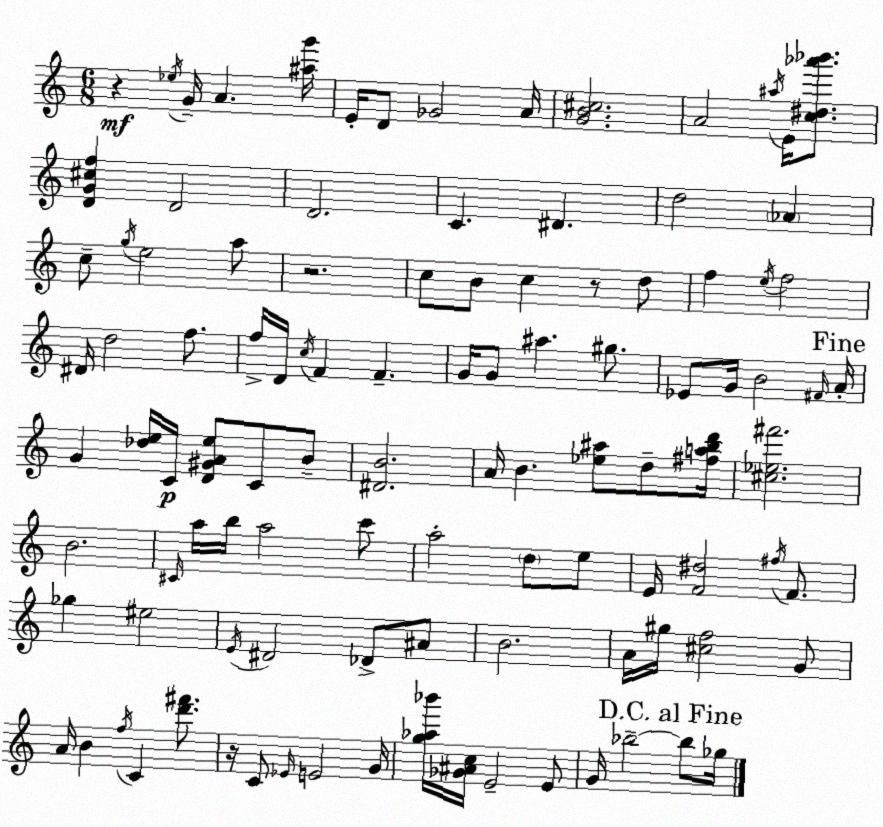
X:1
T:
M:6/8
L:1/8
K:Am
!mf!z2 {/_e/2} !tenuto!G/2 A3 [^ag']/2 | .E/2 D _G4 A/2 | [GB^c]6 | A4 {/^a/2} E/2 [c^d_a'_b']3/2 |
[DG^cf]2 D4 | D6 | C3 ^D3 | d4 _A2 |
!tenuto!c {/g/2} e4 a | z6 | c B c2 z d | f2 {/e/2} f4 |
^D/2 =d4 f3/2 | !accent!f/2 D/2 {/c/2} F2 !tenuto!F3 | G/2 G ^a3 ^g3/2 | _E G/2 B4 {^F/2} .A/2 "^Fine"|
G2 [_de]/2 !p!C/2 [=D^GAe] C !tenuto!B | [^DB]6 | A/2 B3 [_e^a] !tenuto!d [^f=abd']/2 | [^c_e^f']6 |
B6 | {^C/2} a/2 b/2 a4 =c' | .a4 d e | E/2 [F^d]4 {/^f/2} =F3/2 |
_g2 ^e4 | {/E/2} ^D4 !accent!_D ^A | B6 | A/2 ^g/2 [^cf]4 =G |
A/2 B2 {/f/2} C2 [d'^f']3/2 | z/2 C {_E/2} =E4 G/2 | [g_a_b']/2 [_G^Ac]/2 !tenuto!E4 E | G/2 !tenuto!_b4- _b _g/2 "^D.C. al Fine"|]